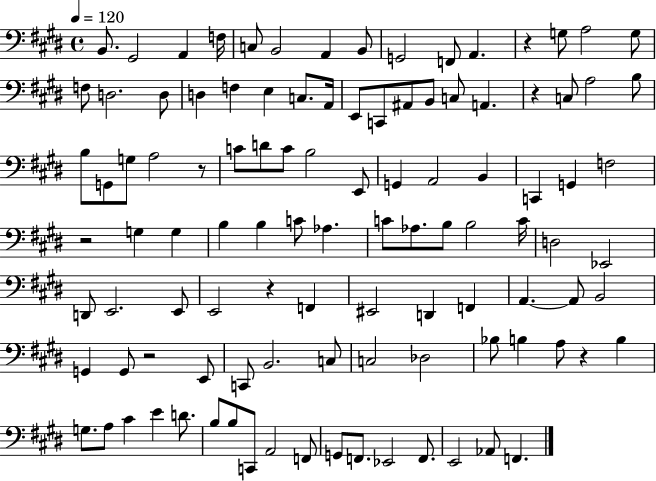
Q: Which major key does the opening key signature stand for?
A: E major